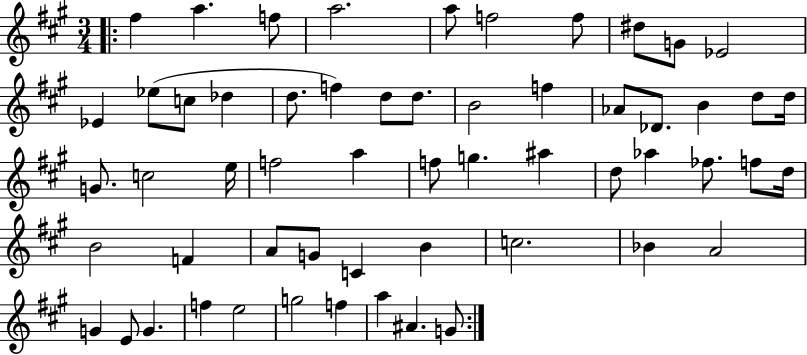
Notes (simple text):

F#5/q A5/q. F5/e A5/h. A5/e F5/h F5/e D#5/e G4/e Eb4/h Eb4/q Eb5/e C5/e Db5/q D5/e. F5/q D5/e D5/e. B4/h F5/q Ab4/e Db4/e. B4/q D5/e D5/s G4/e. C5/h E5/s F5/h A5/q F5/e G5/q. A#5/q D5/e Ab5/q Fb5/e. F5/e D5/s B4/h F4/q A4/e G4/e C4/q B4/q C5/h. Bb4/q A4/h G4/q E4/e G4/q. F5/q E5/h G5/h F5/q A5/q A#4/q. G4/e